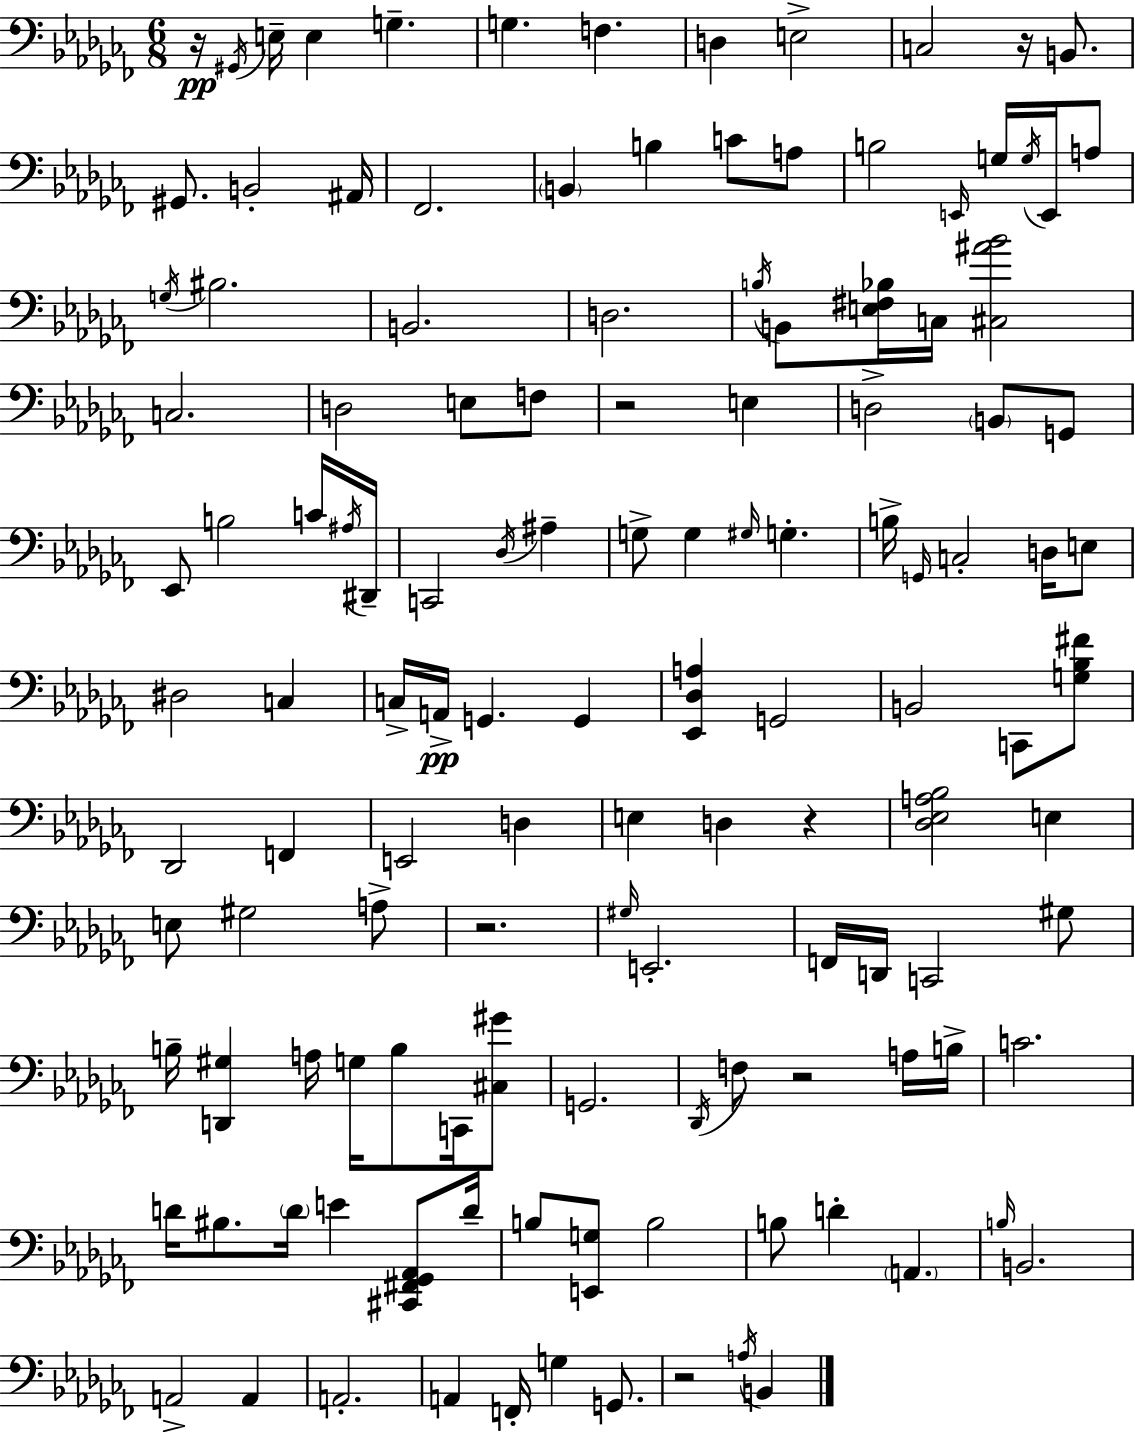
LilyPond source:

{
  \clef bass
  \numericTimeSignature
  \time 6/8
  \key aes \minor
  r16\pp \acciaccatura { gis,16 } e16-- e4 g4.-- | g4. f4. | d4 e2-> | c2 r16 b,8. | \break gis,8. b,2-. ais,16 | fes,2. | \parenthesize b,4 b4 c'8 a8 | b2 \grace { e,16 } g16 \acciaccatura { g16 } e,16 a8 | \break \acciaccatura { g16 } bis2. | b,2. | d2. | \acciaccatura { b16 } b,8 <e fis bes>16 c16 <cis ais' bes'>2 | \break c2. | d2 e8 f8 | r2 e4 | d2-> \parenthesize b,8 g,8 | \break ees,8 b2 c'16 \acciaccatura { ais16 } dis,16-- | c,2 \acciaccatura { des16 } ais4-- | g8-> g4 \grace { gis16 } g4.-. | b16-> \grace { g,16 } c2-. d16 e8 | \break dis2 c4 | c16-> a,16->\pp g,4. g,4 | <ees, des a>4 g,2 | b,2 c,8 <g bes fis'>8 | \break des,2 f,4 | e,2 d4 | e4 d4 r4 | <des ees a bes>2 e4 | \break e8 gis2 a8-> | r2. | \grace { gis16 } e,2.-. | f,16 d,16 c,2 gis8 | \break b16-- <d, gis>4 a16 g16 b8 c,16 <cis gis'>8 | g,2. | \acciaccatura { des,16 } f8 r2 a16 b16-> | c'2. | \break d'16 bis8. \parenthesize d'16 e'4 <cis, fis, ges, aes,>8 d'16-- | b8 <e, g>8 b2 | b8 d'4-. \parenthesize a,4. | \grace { b16 } b,2. | \break a,2-> a,4 | a,2.-. | a,4 f,16-. g4 g,8. | r2 \acciaccatura { a16 } b,4 | \break \bar "|."
}